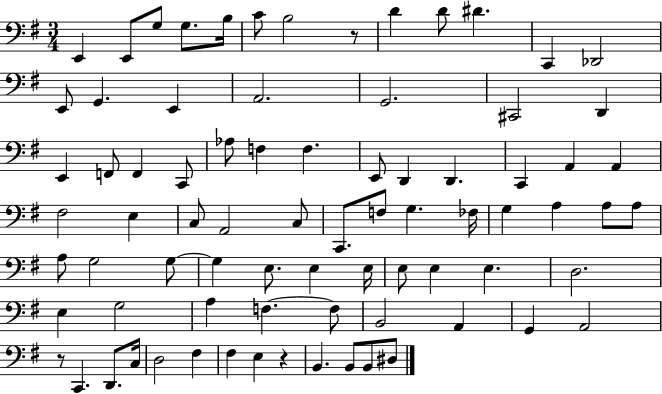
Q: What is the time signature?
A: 3/4